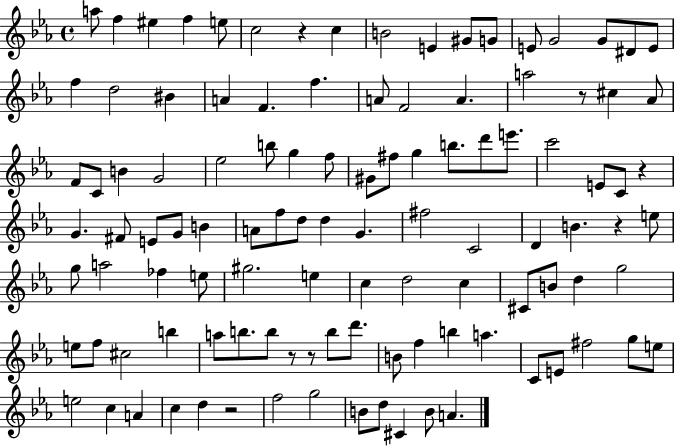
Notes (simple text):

A5/e F5/q E#5/q F5/q E5/e C5/h R/q C5/q B4/h E4/q G#4/e G4/e E4/e G4/h G4/e D#4/e E4/e F5/q D5/h B#4/q A4/q F4/q. F5/q. A4/e F4/h A4/q. A5/h R/e C#5/q Ab4/e F4/e C4/e B4/q G4/h Eb5/h B5/e G5/q F5/e G#4/e F#5/e G5/q B5/e. D6/e E6/e. C6/h E4/e C4/e R/q G4/q. F#4/e E4/e G4/e B4/q A4/e F5/e D5/e D5/q G4/q. F#5/h C4/h D4/q B4/q. R/q E5/e G5/e A5/h Fb5/q E5/e G#5/h. E5/q C5/q D5/h C5/q C#4/e B4/e D5/q G5/h E5/e F5/e C#5/h B5/q A5/e B5/e. B5/e R/e R/e B5/e D6/e. B4/e F5/q B5/q A5/q. C4/e E4/e F#5/h G5/e E5/e E5/h C5/q A4/q C5/q D5/q R/h F5/h G5/h B4/e D5/e C#4/q B4/e A4/q.